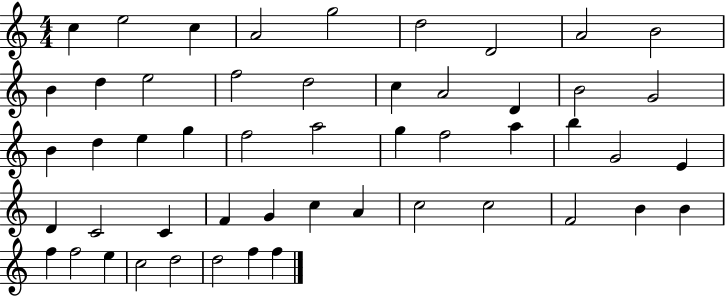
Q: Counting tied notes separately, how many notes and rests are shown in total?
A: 51